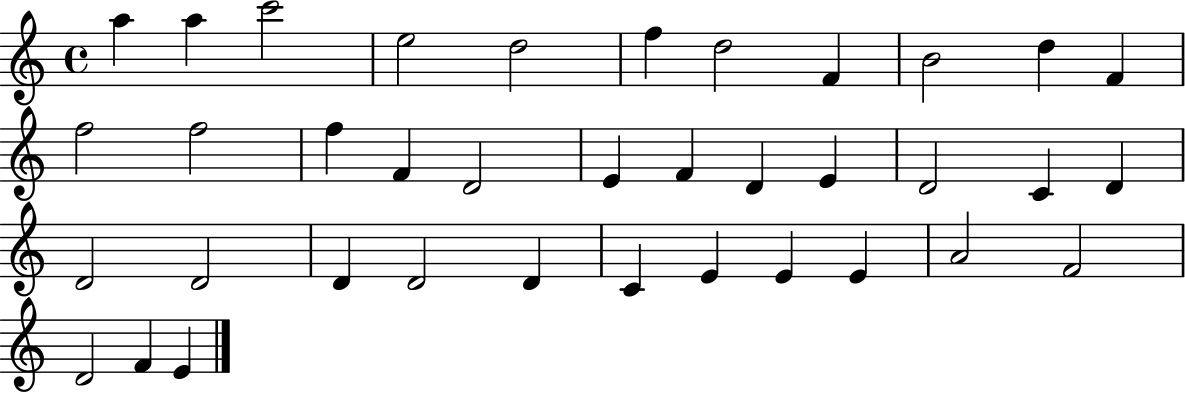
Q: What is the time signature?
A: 4/4